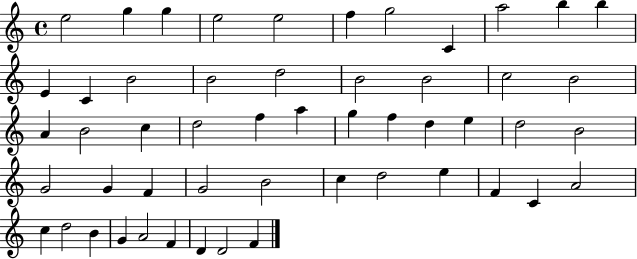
E5/h G5/q G5/q E5/h E5/h F5/q G5/h C4/q A5/h B5/q B5/q E4/q C4/q B4/h B4/h D5/h B4/h B4/h C5/h B4/h A4/q B4/h C5/q D5/h F5/q A5/q G5/q F5/q D5/q E5/q D5/h B4/h G4/h G4/q F4/q G4/h B4/h C5/q D5/h E5/q F4/q C4/q A4/h C5/q D5/h B4/q G4/q A4/h F4/q D4/q D4/h F4/q